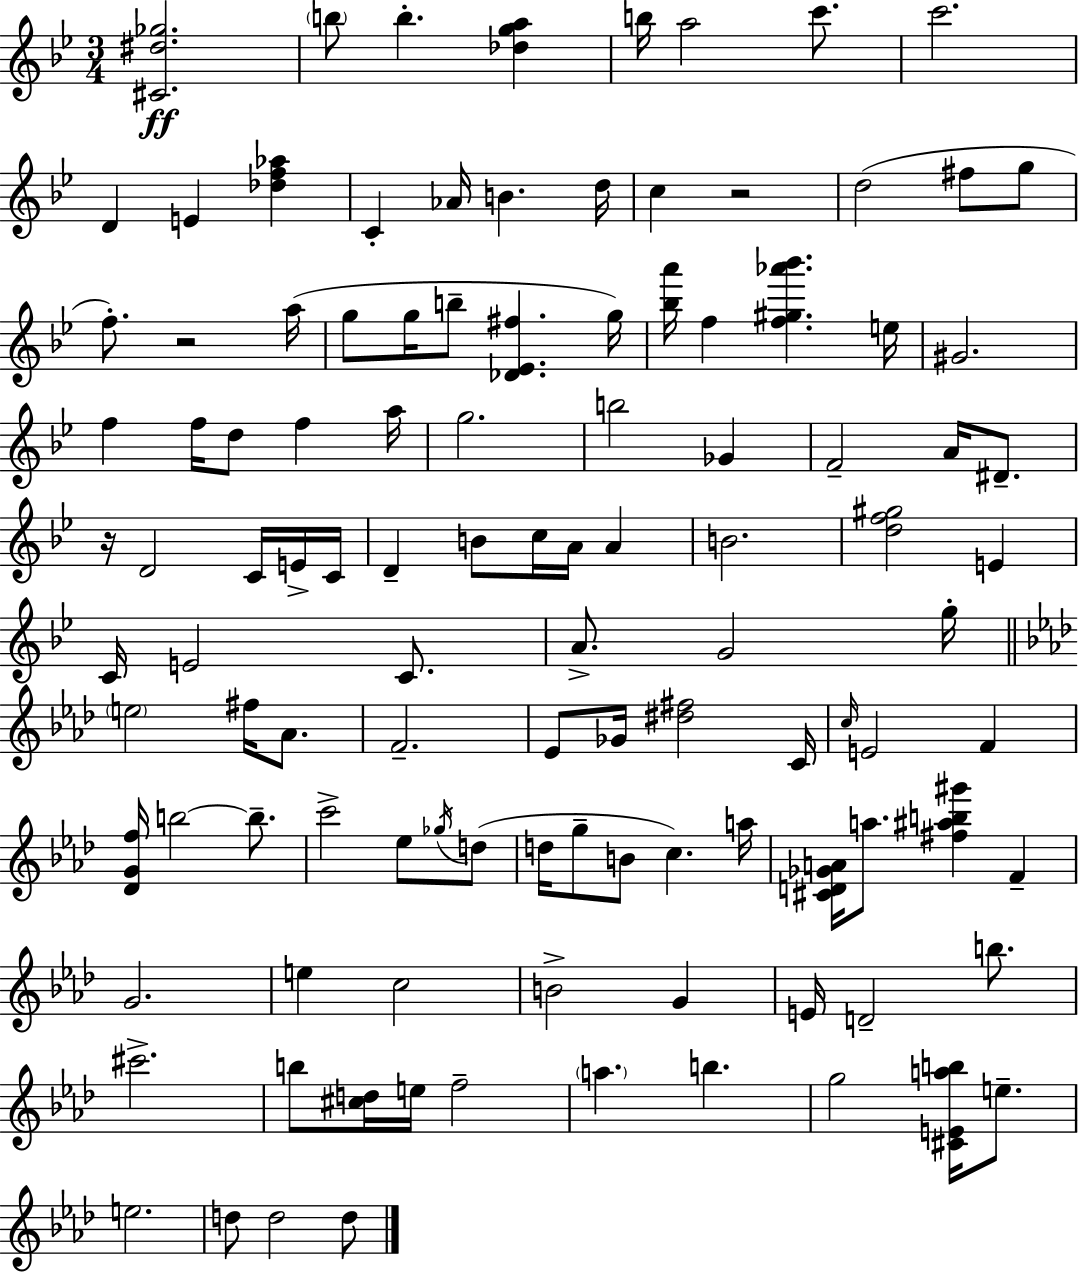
X:1
T:
M:3/4
L:1/8
K:Bb
!ff![^C^d_g]6 | =b .=b3 [_dga]2 | =b/2 a4 c'3/2 | c'6 |
D2 =E2 [_df_a]2 | .C2 _A/2 =B3 d/2 | c2 z4 | (d4 ^f g |
.f3/2) z4 (a/2 | g g/2 !tenuto!=b [_DE^f]3 g/2) | [ba']/2 f2 [f^g_a'b']3 =e/2 | ^G6 |
f2 f/2 d f2 a/2 | g6 | =b4 _G2 | !tenuto!F4 A/2 !tenuto!^D3/2 |
z/2 D4 C/2 !accent!=E/2 C/2 | !tenuto!D2 =B c/2 A/2 A2 | =B6 | [df^g]4 =E2 |
C/2 =E4 C3/2 | !accent!A3/2 G4 .g/2 ||
K:Ab
=e4 ^f/2 A3/2 | !tenuto!F6 | E _G/2 [^d^f]4 C/2 | {c/2} =E4 F2 |
[DGf]/2 =b4- !tenuto!=b3/2 | !accent!c'4 e {/_g/2} (=d | =d/2 !tenuto!g =B c3) =a/2 | [^C=D_G=A]/2 =a3/2 [^f^a=b^g']2 !tenuto!=F2 |
G6 | =e2 c4 | !accent!=B4 G2 | =E/2 !tenuto!=D4 =b3/2 |
!accent!^c'6 | =b [^c=d]/2 =e/2 !tenuto!f4 | =a3 =b3 | g4 [^C=E=a=b]/2 !tenuto!=e3/2 |
=e6 | =d =d4 =d |]